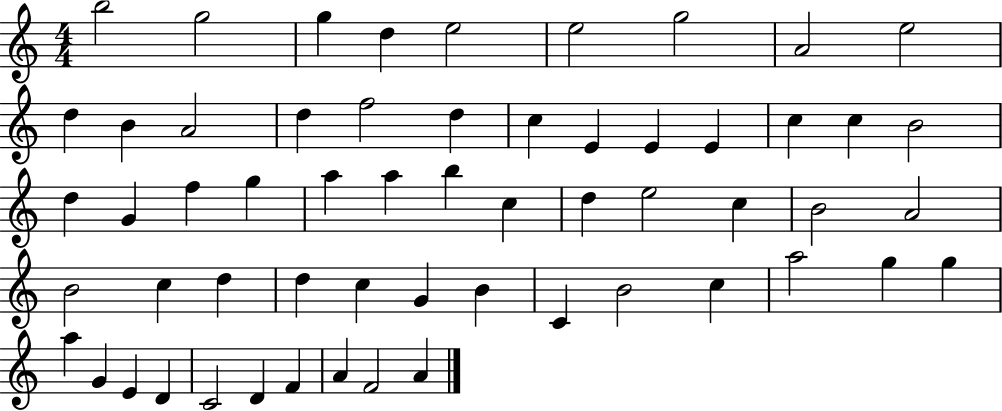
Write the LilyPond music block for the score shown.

{
  \clef treble
  \numericTimeSignature
  \time 4/4
  \key c \major
  b''2 g''2 | g''4 d''4 e''2 | e''2 g''2 | a'2 e''2 | \break d''4 b'4 a'2 | d''4 f''2 d''4 | c''4 e'4 e'4 e'4 | c''4 c''4 b'2 | \break d''4 g'4 f''4 g''4 | a''4 a''4 b''4 c''4 | d''4 e''2 c''4 | b'2 a'2 | \break b'2 c''4 d''4 | d''4 c''4 g'4 b'4 | c'4 b'2 c''4 | a''2 g''4 g''4 | \break a''4 g'4 e'4 d'4 | c'2 d'4 f'4 | a'4 f'2 a'4 | \bar "|."
}